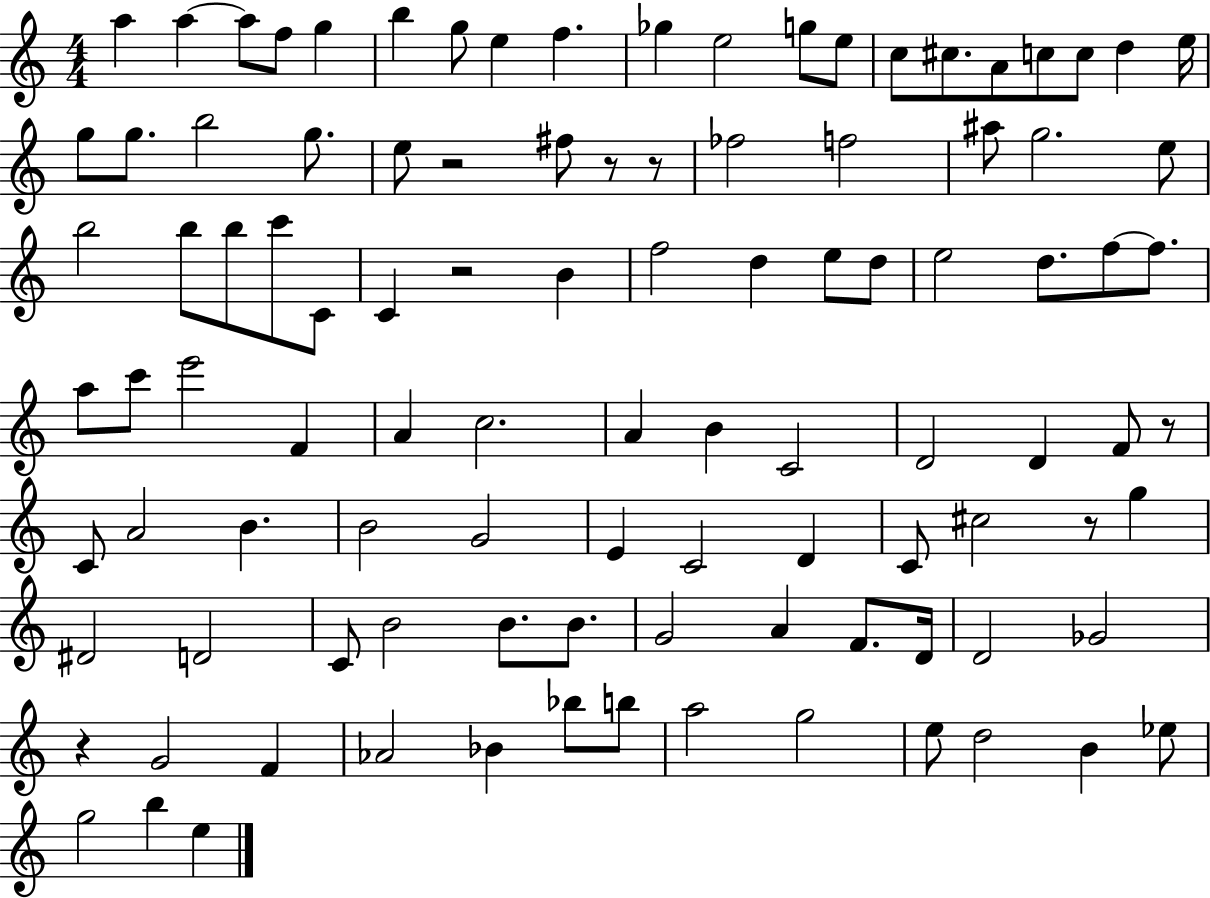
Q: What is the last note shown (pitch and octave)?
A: E5